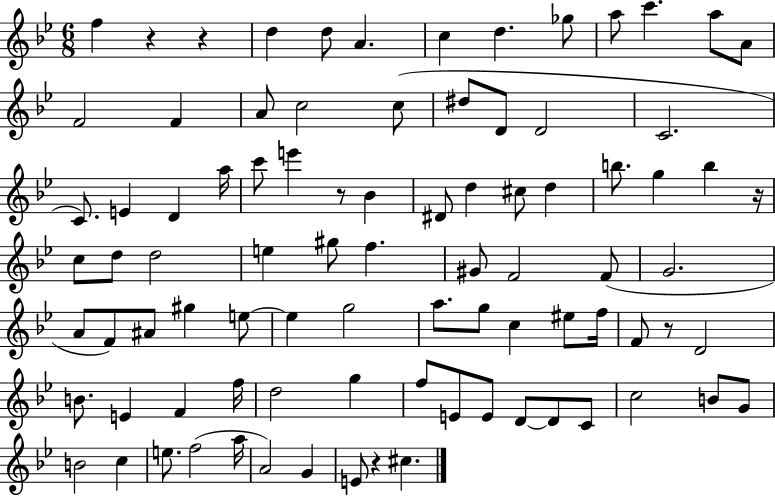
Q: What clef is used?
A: treble